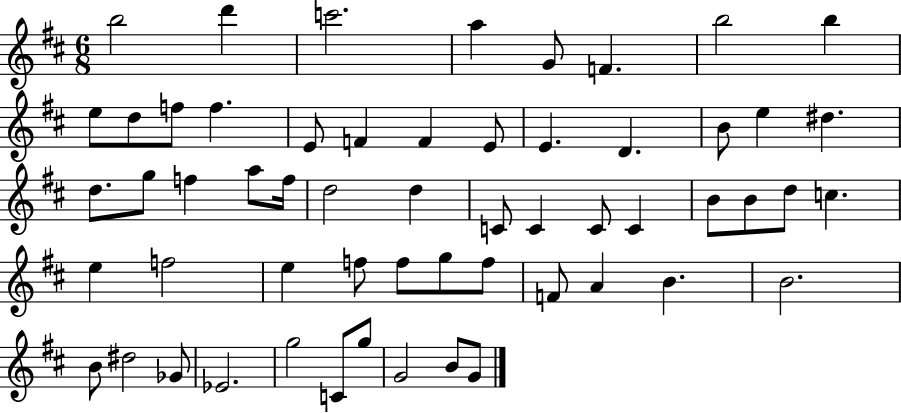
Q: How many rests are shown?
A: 0